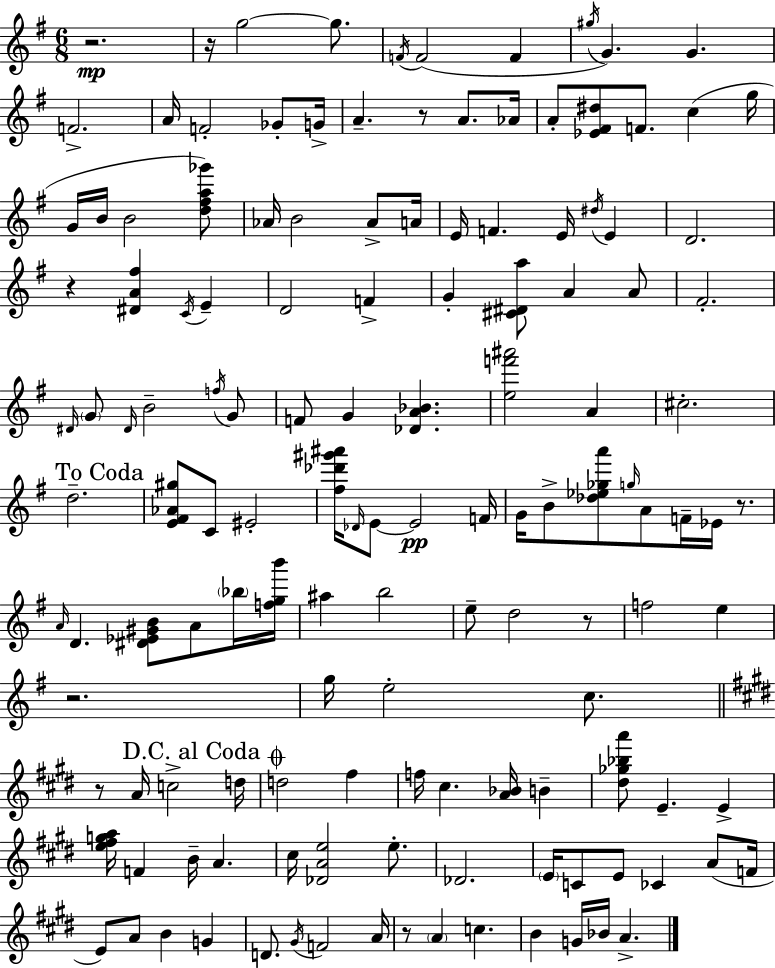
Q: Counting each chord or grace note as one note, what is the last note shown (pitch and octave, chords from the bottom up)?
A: A4